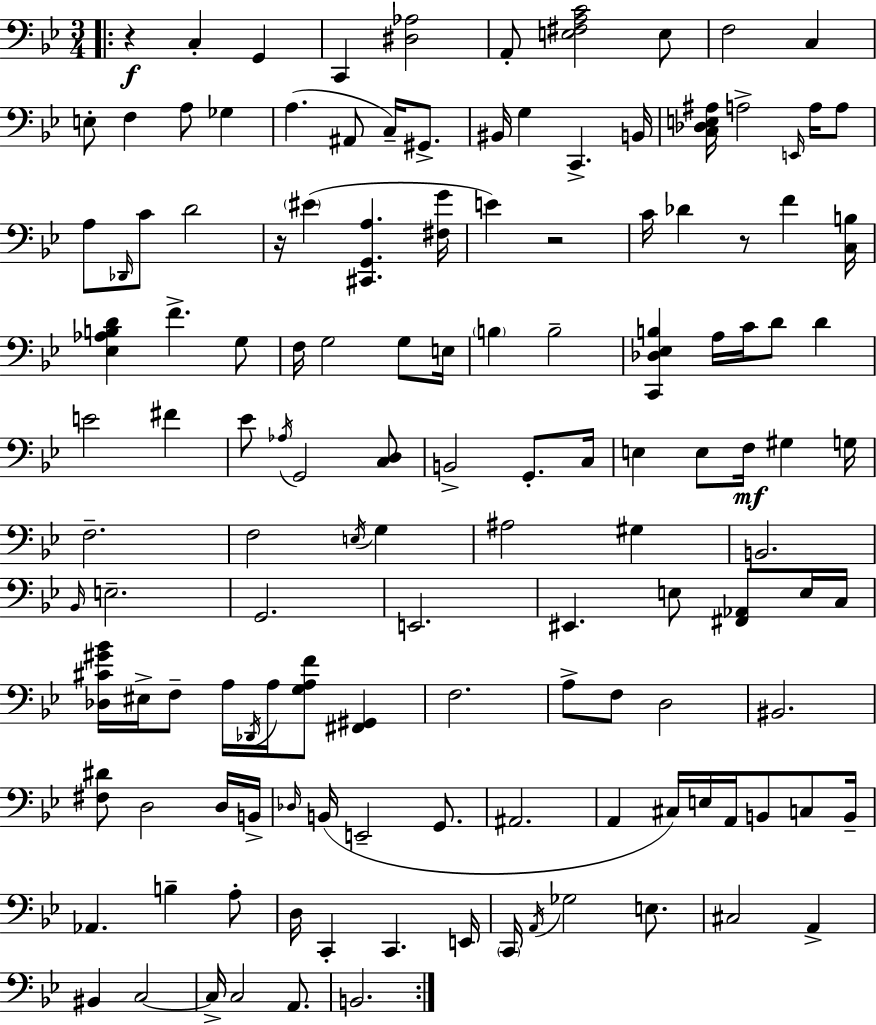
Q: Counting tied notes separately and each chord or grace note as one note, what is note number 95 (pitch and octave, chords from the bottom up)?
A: B#2